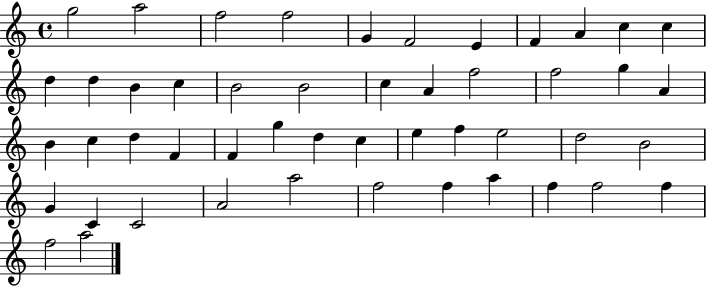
G5/h A5/h F5/h F5/h G4/q F4/h E4/q F4/q A4/q C5/q C5/q D5/q D5/q B4/q C5/q B4/h B4/h C5/q A4/q F5/h F5/h G5/q A4/q B4/q C5/q D5/q F4/q F4/q G5/q D5/q C5/q E5/q F5/q E5/h D5/h B4/h G4/q C4/q C4/h A4/h A5/h F5/h F5/q A5/q F5/q F5/h F5/q F5/h A5/h